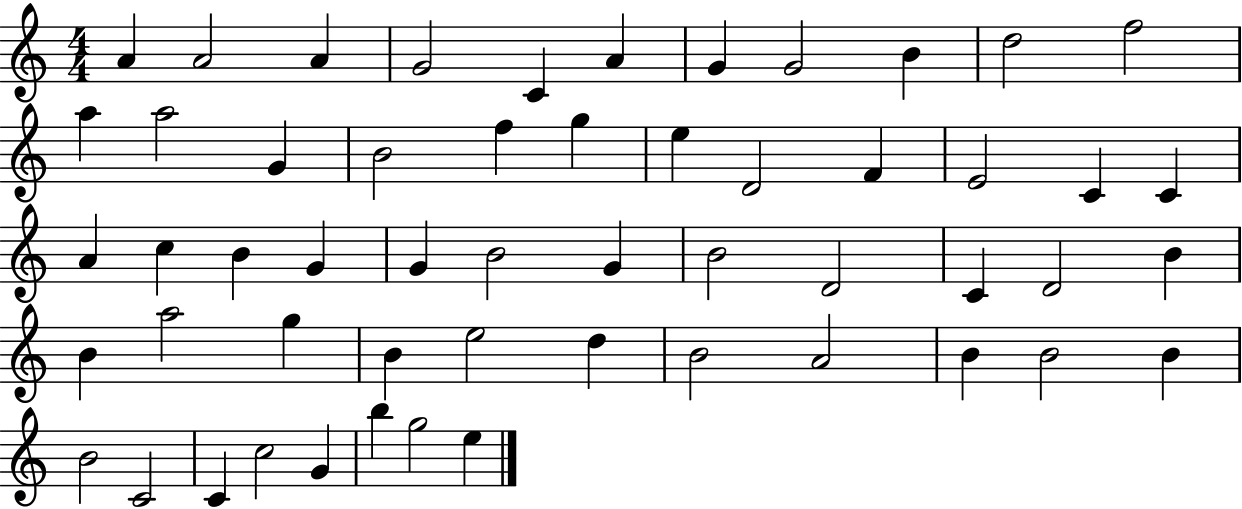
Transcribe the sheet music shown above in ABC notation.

X:1
T:
M:4/4
L:1/8
K:C
A2 A4 A2 | G4 C2 A2 | G2 G4 B2 | d4 f4 |
a2 a4 G2 | B4 f2 g2 | e2 D4 F2 | E4 C2 C2 |
A2 c2 B2 G2 | G2 B4 G2 | B4 D4 | C2 D4 B2 |
B2 a4 g2 | B2 e4 d2 | B4 A4 | B2 B4 B2 |
B4 C4 | C2 c4 G2 | b2 g4 e2 |]